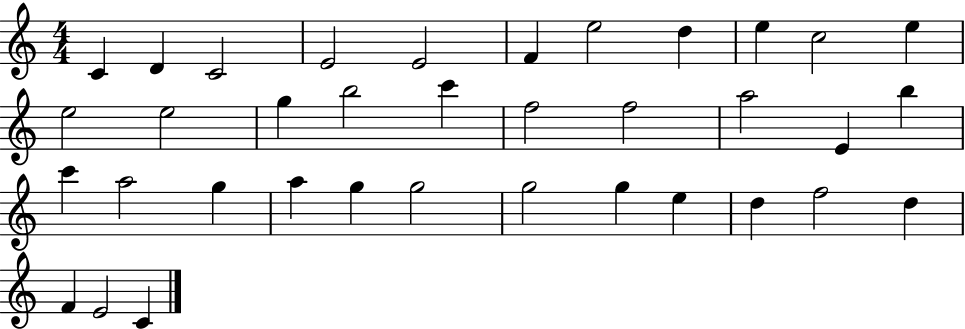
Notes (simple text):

C4/q D4/q C4/h E4/h E4/h F4/q E5/h D5/q E5/q C5/h E5/q E5/h E5/h G5/q B5/h C6/q F5/h F5/h A5/h E4/q B5/q C6/q A5/h G5/q A5/q G5/q G5/h G5/h G5/q E5/q D5/q F5/h D5/q F4/q E4/h C4/q